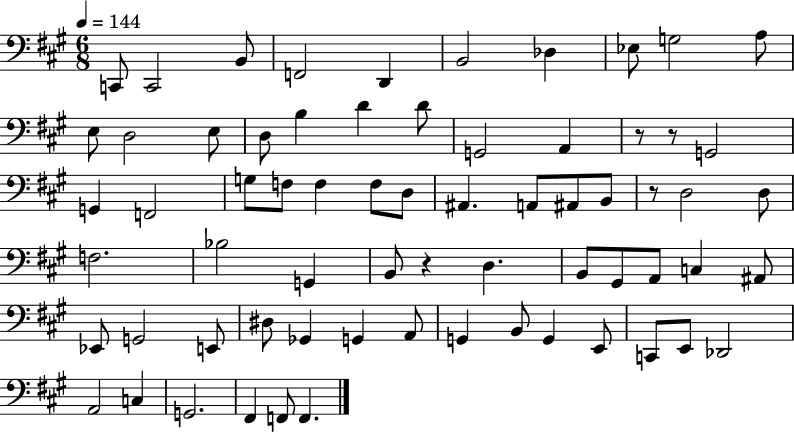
C2/e C2/h B2/e F2/h D2/q B2/h Db3/q Eb3/e G3/h A3/e E3/e D3/h E3/e D3/e B3/q D4/q D4/e G2/h A2/q R/e R/e G2/h G2/q F2/h G3/e F3/e F3/q F3/e D3/e A#2/q. A2/e A#2/e B2/e R/e D3/h D3/e F3/h. Bb3/h G2/q B2/e R/q D3/q. B2/e G#2/e A2/e C3/q A#2/e Eb2/e G2/h E2/e D#3/e Gb2/q G2/q A2/e G2/q B2/e G2/q E2/e C2/e E2/e Db2/h A2/h C3/q G2/h. F#2/q F2/e F2/q.